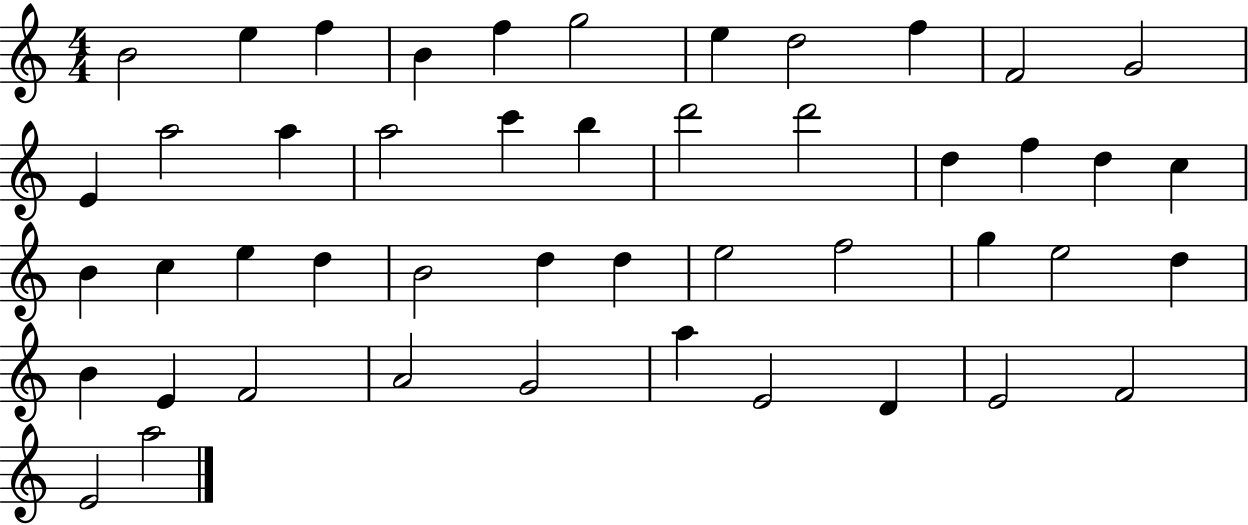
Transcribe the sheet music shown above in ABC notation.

X:1
T:
M:4/4
L:1/8
K:C
B4 e2 f2 | B2 f2 g4 | e2 d4 f2 | F4 G4 |
E2 a4 a2 | a4 c'2 b2 | d'4 d'4 | d2 f2 d2 c2 |
B2 c2 e2 d2 | B4 d2 d2 | e4 f4 | g2 e4 d2 |
B2 E2 F4 | A4 G4 | a2 E4 D2 | E4 F4 |
E4 a4 |]